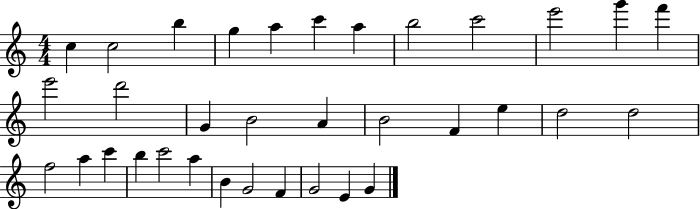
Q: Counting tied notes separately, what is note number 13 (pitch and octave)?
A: E6